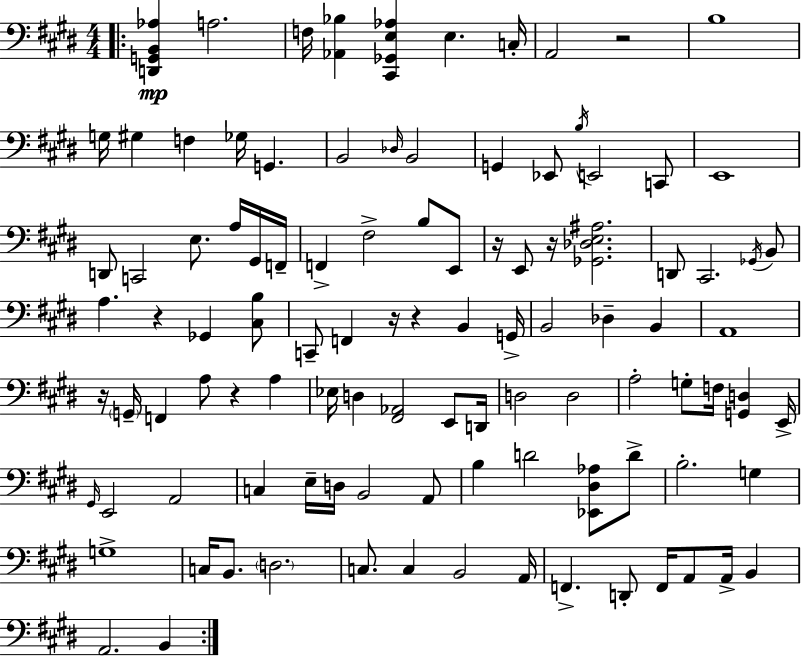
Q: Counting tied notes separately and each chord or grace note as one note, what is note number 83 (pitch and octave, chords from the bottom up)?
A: B2